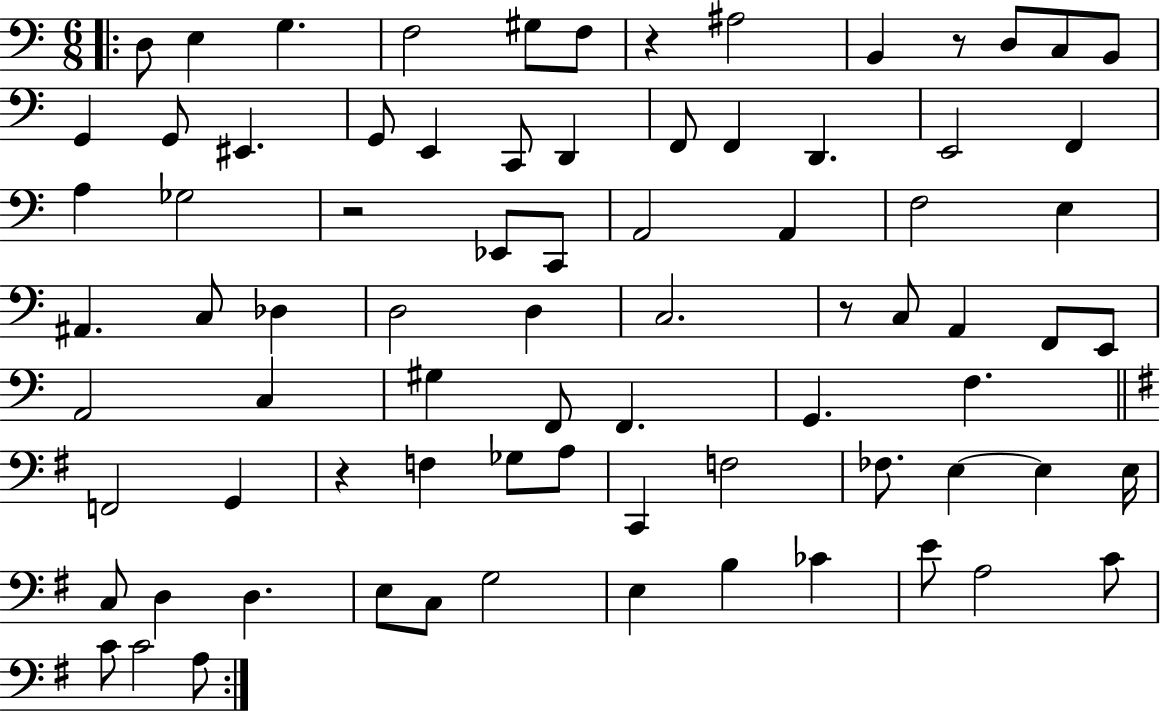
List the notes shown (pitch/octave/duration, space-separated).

D3/e E3/q G3/q. F3/h G#3/e F3/e R/q A#3/h B2/q R/e D3/e C3/e B2/e G2/q G2/e E#2/q. G2/e E2/q C2/e D2/q F2/e F2/q D2/q. E2/h F2/q A3/q Gb3/h R/h Eb2/e C2/e A2/h A2/q F3/h E3/q A#2/q. C3/e Db3/q D3/h D3/q C3/h. R/e C3/e A2/q F2/e E2/e A2/h C3/q G#3/q F2/e F2/q. G2/q. F3/q. F2/h G2/q R/q F3/q Gb3/e A3/e C2/q F3/h Fb3/e. E3/q E3/q E3/s C3/e D3/q D3/q. E3/e C3/e G3/h E3/q B3/q Cb4/q E4/e A3/h C4/e C4/e C4/h A3/e